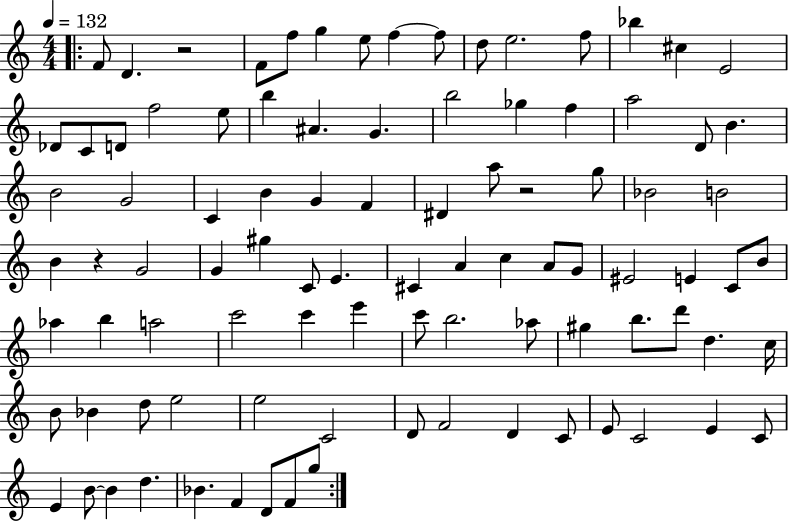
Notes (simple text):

F4/e D4/q. R/h F4/e F5/e G5/q E5/e F5/q F5/e D5/e E5/h. F5/e Bb5/q C#5/q E4/h Db4/e C4/e D4/e F5/h E5/e B5/q A#4/q. G4/q. B5/h Gb5/q F5/q A5/h D4/e B4/q. B4/h G4/h C4/q B4/q G4/q F4/q D#4/q A5/e R/h G5/e Bb4/h B4/h B4/q R/q G4/h G4/q G#5/q C4/e E4/q. C#4/q A4/q C5/q A4/e G4/e E#4/h E4/q C4/e B4/e Ab5/q B5/q A5/h C6/h C6/q E6/q C6/e B5/h. Ab5/e G#5/q B5/e. D6/e D5/q. C5/s B4/e Bb4/q D5/e E5/h E5/h C4/h D4/e F4/h D4/q C4/e E4/e C4/h E4/q C4/e E4/q B4/e B4/q D5/q. Bb4/q. F4/q D4/e F4/e G5/e